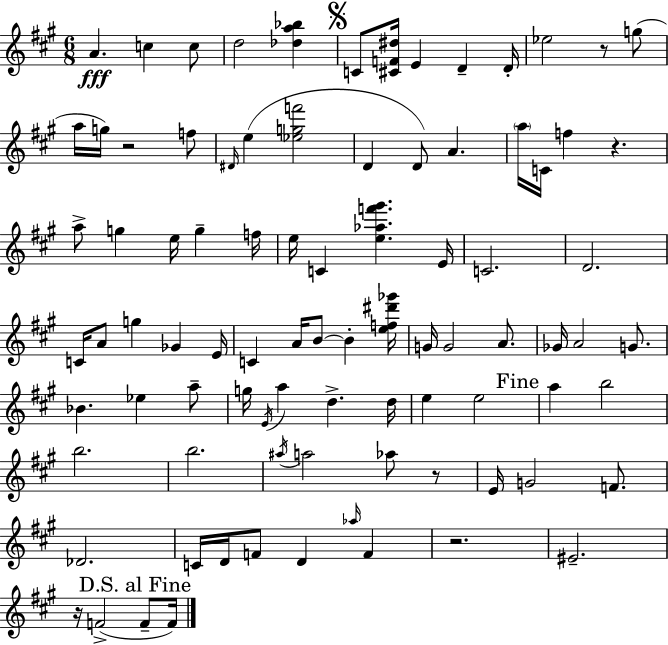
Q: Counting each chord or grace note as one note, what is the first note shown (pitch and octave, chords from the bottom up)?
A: A4